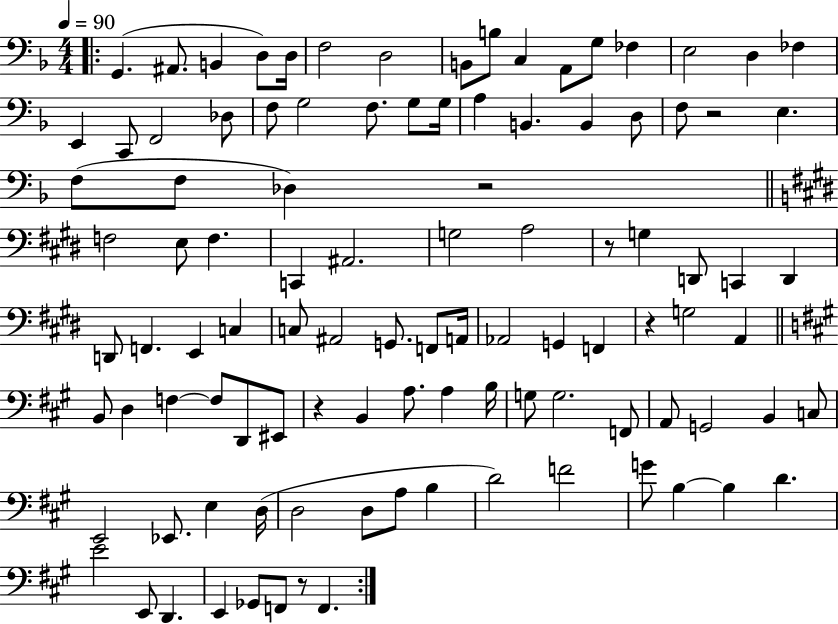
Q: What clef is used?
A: bass